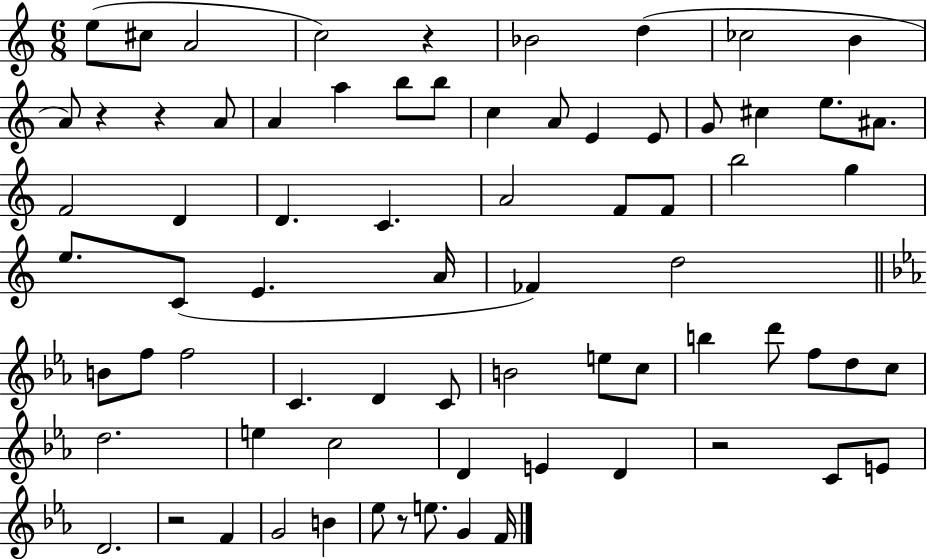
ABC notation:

X:1
T:
M:6/8
L:1/8
K:C
(e ^c A4 | c4) z2 | _B4 (d2 | _c4 B2 |
A) z2 z2 A | A2 a2 b b | c2 A E2 E | G ^c2 e3/2 ^A3/2 |
F4 D2 | D3 C3 | A4 F F | b4 g2 |
e3/2 (C E3 A/2 | _F2) d4 ||
K:Cm
=B f f4 | C3 D2 C | =B4 =e c | =b2 d' f d c |
d6 | =e2 c4 | D2 =E2 D2 | z4 C =E |
D6 | z4 F2 | G4 =B2 | e z =e3/2 G2 F/2 |]